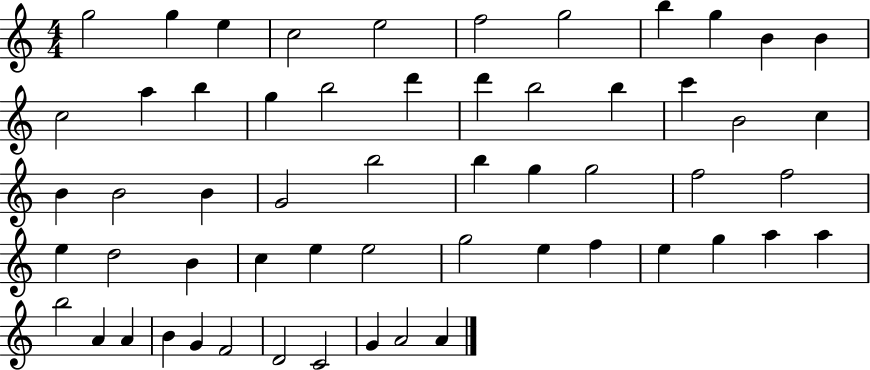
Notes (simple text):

G5/h G5/q E5/q C5/h E5/h F5/h G5/h B5/q G5/q B4/q B4/q C5/h A5/q B5/q G5/q B5/h D6/q D6/q B5/h B5/q C6/q B4/h C5/q B4/q B4/h B4/q G4/h B5/h B5/q G5/q G5/h F5/h F5/h E5/q D5/h B4/q C5/q E5/q E5/h G5/h E5/q F5/q E5/q G5/q A5/q A5/q B5/h A4/q A4/q B4/q G4/q F4/h D4/h C4/h G4/q A4/h A4/q